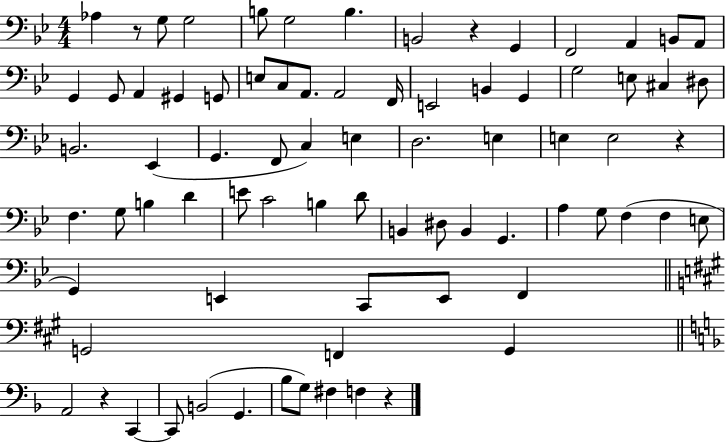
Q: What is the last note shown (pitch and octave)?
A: F3